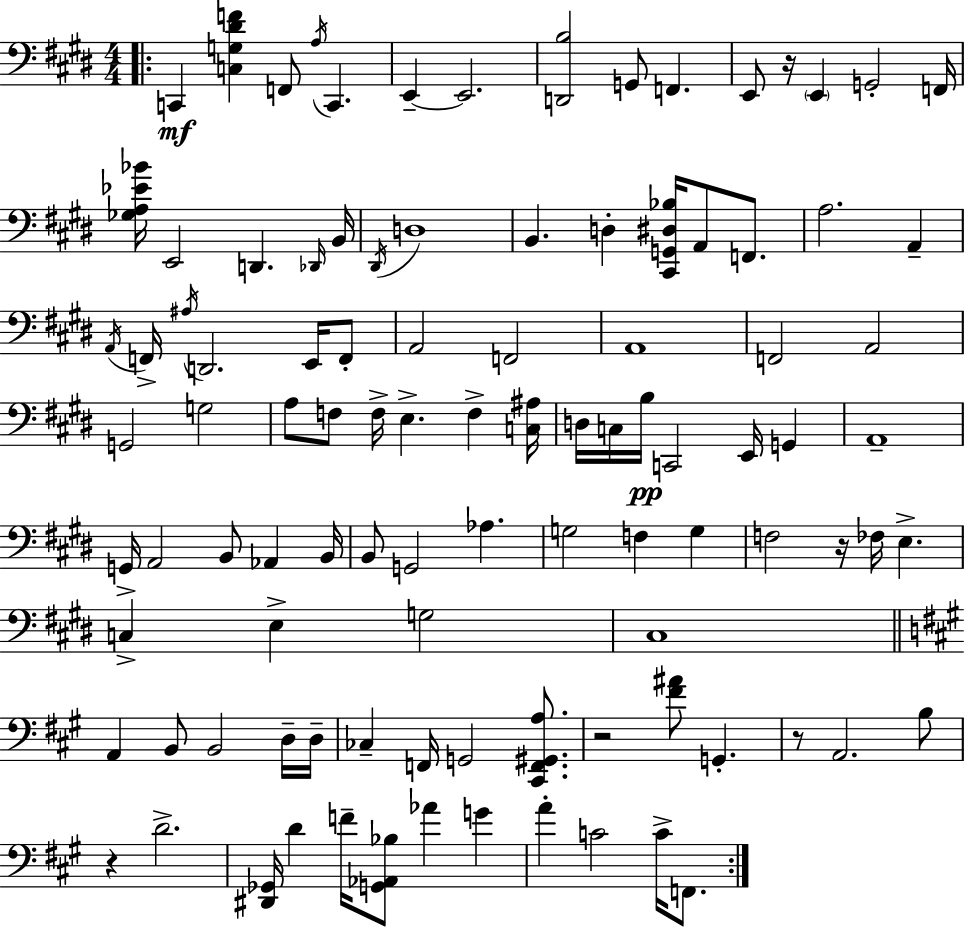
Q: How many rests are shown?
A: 5